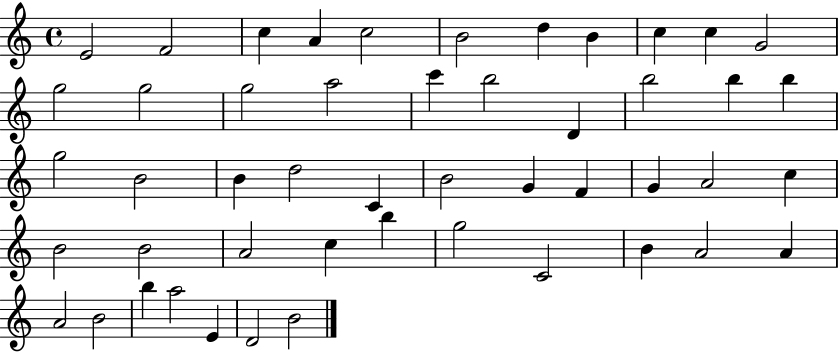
{
  \clef treble
  \time 4/4
  \defaultTimeSignature
  \key c \major
  e'2 f'2 | c''4 a'4 c''2 | b'2 d''4 b'4 | c''4 c''4 g'2 | \break g''2 g''2 | g''2 a''2 | c'''4 b''2 d'4 | b''2 b''4 b''4 | \break g''2 b'2 | b'4 d''2 c'4 | b'2 g'4 f'4 | g'4 a'2 c''4 | \break b'2 b'2 | a'2 c''4 b''4 | g''2 c'2 | b'4 a'2 a'4 | \break a'2 b'2 | b''4 a''2 e'4 | d'2 b'2 | \bar "|."
}